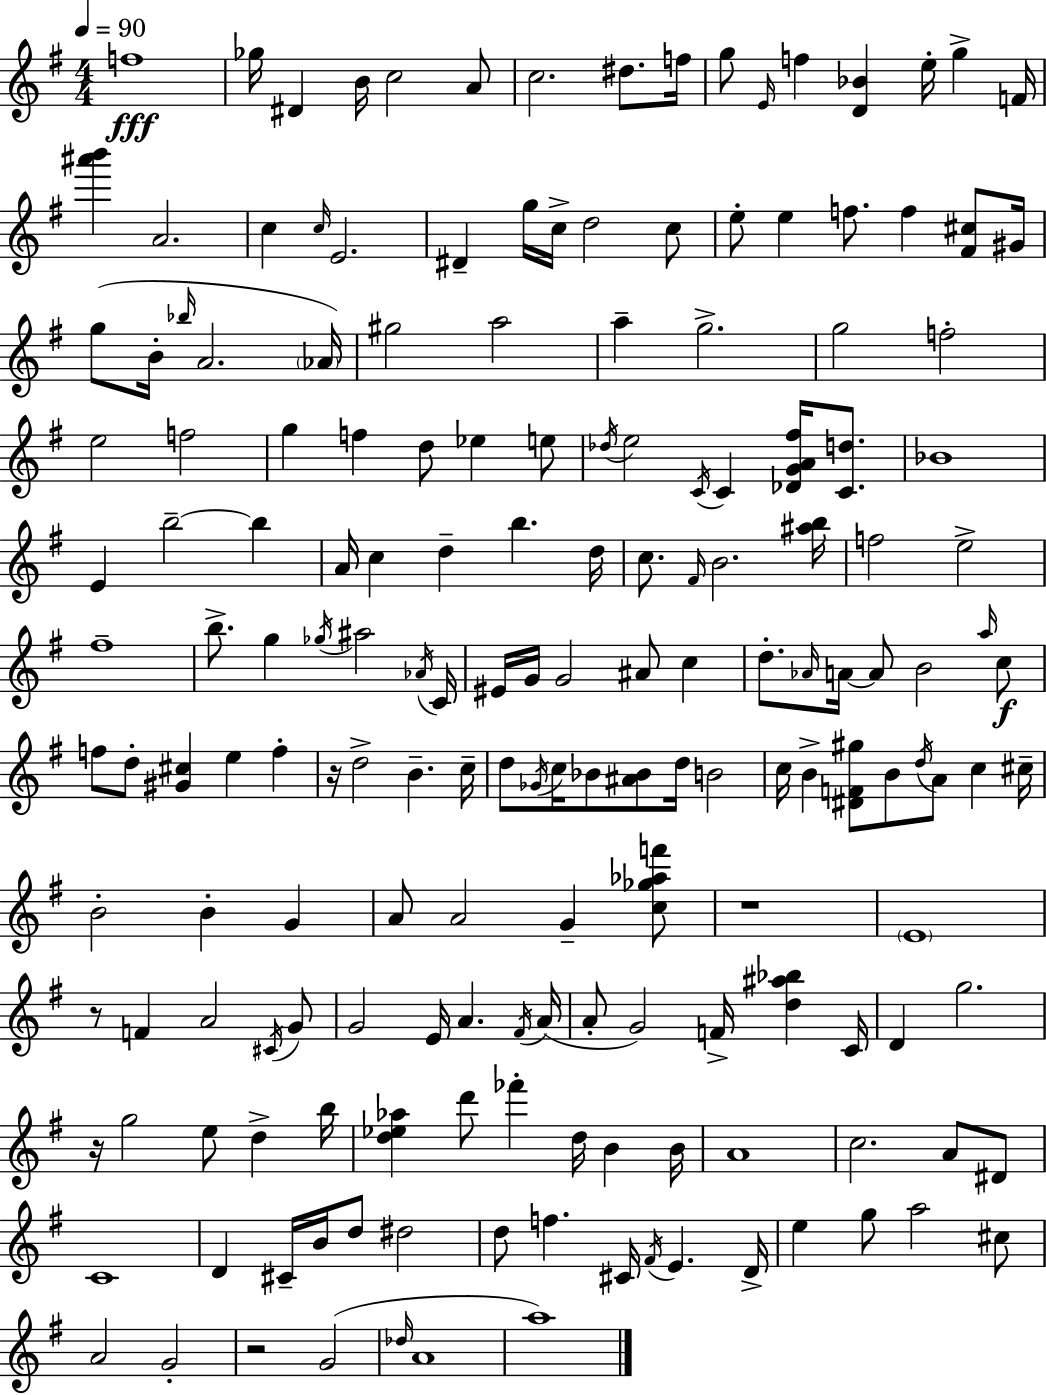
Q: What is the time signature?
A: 4/4